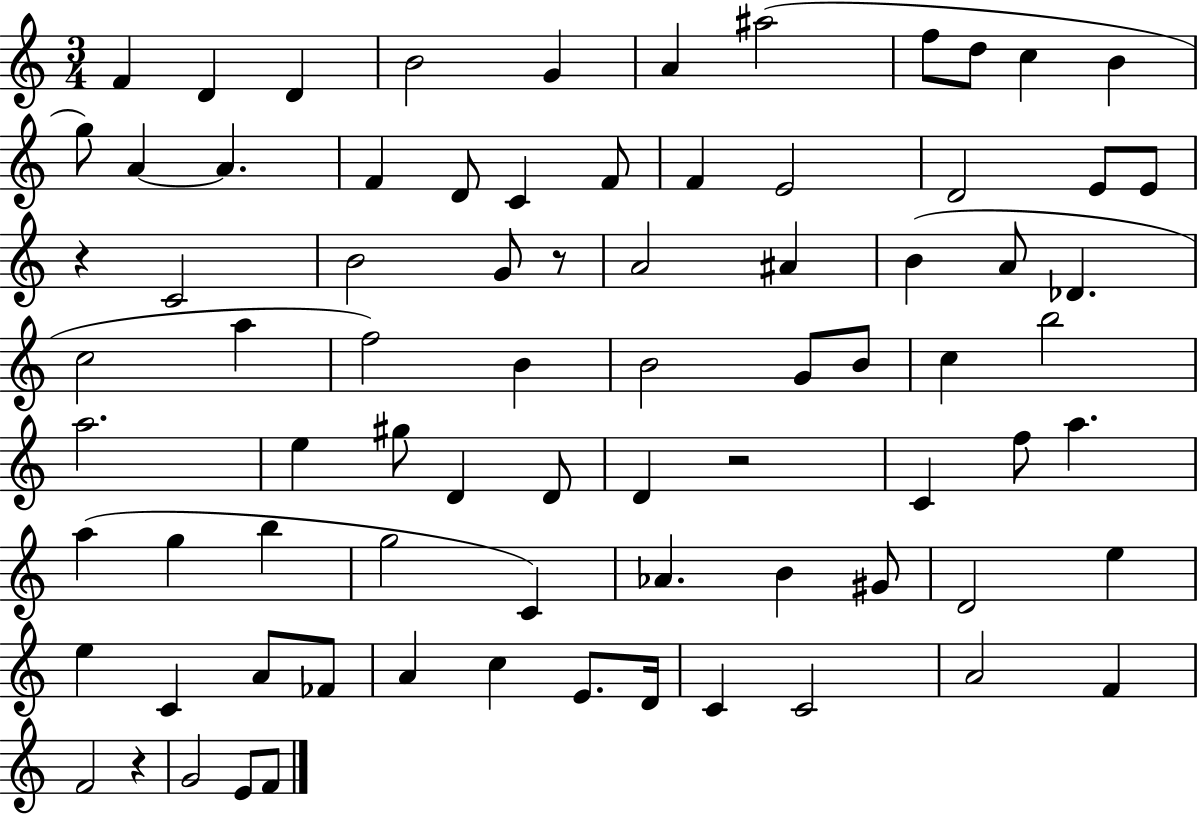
F4/q D4/q D4/q B4/h G4/q A4/q A#5/h F5/e D5/e C5/q B4/q G5/e A4/q A4/q. F4/q D4/e C4/q F4/e F4/q E4/h D4/h E4/e E4/e R/q C4/h B4/h G4/e R/e A4/h A#4/q B4/q A4/e Db4/q. C5/h A5/q F5/h B4/q B4/h G4/e B4/e C5/q B5/h A5/h. E5/q G#5/e D4/q D4/e D4/q R/h C4/q F5/e A5/q. A5/q G5/q B5/q G5/h C4/q Ab4/q. B4/q G#4/e D4/h E5/q E5/q C4/q A4/e Fb4/e A4/q C5/q E4/e. D4/s C4/q C4/h A4/h F4/q F4/h R/q G4/h E4/e F4/e